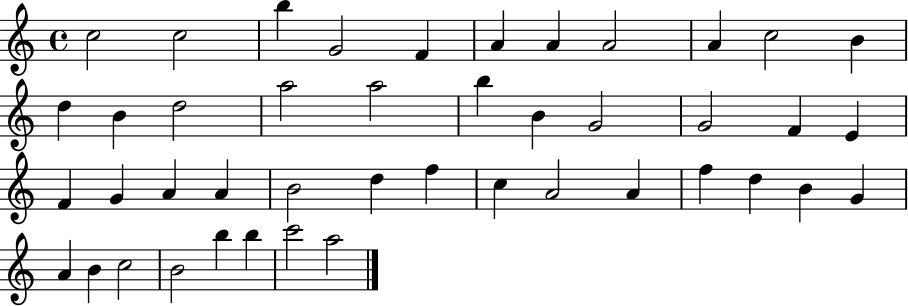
{
  \clef treble
  \time 4/4
  \defaultTimeSignature
  \key c \major
  c''2 c''2 | b''4 g'2 f'4 | a'4 a'4 a'2 | a'4 c''2 b'4 | \break d''4 b'4 d''2 | a''2 a''2 | b''4 b'4 g'2 | g'2 f'4 e'4 | \break f'4 g'4 a'4 a'4 | b'2 d''4 f''4 | c''4 a'2 a'4 | f''4 d''4 b'4 g'4 | \break a'4 b'4 c''2 | b'2 b''4 b''4 | c'''2 a''2 | \bar "|."
}